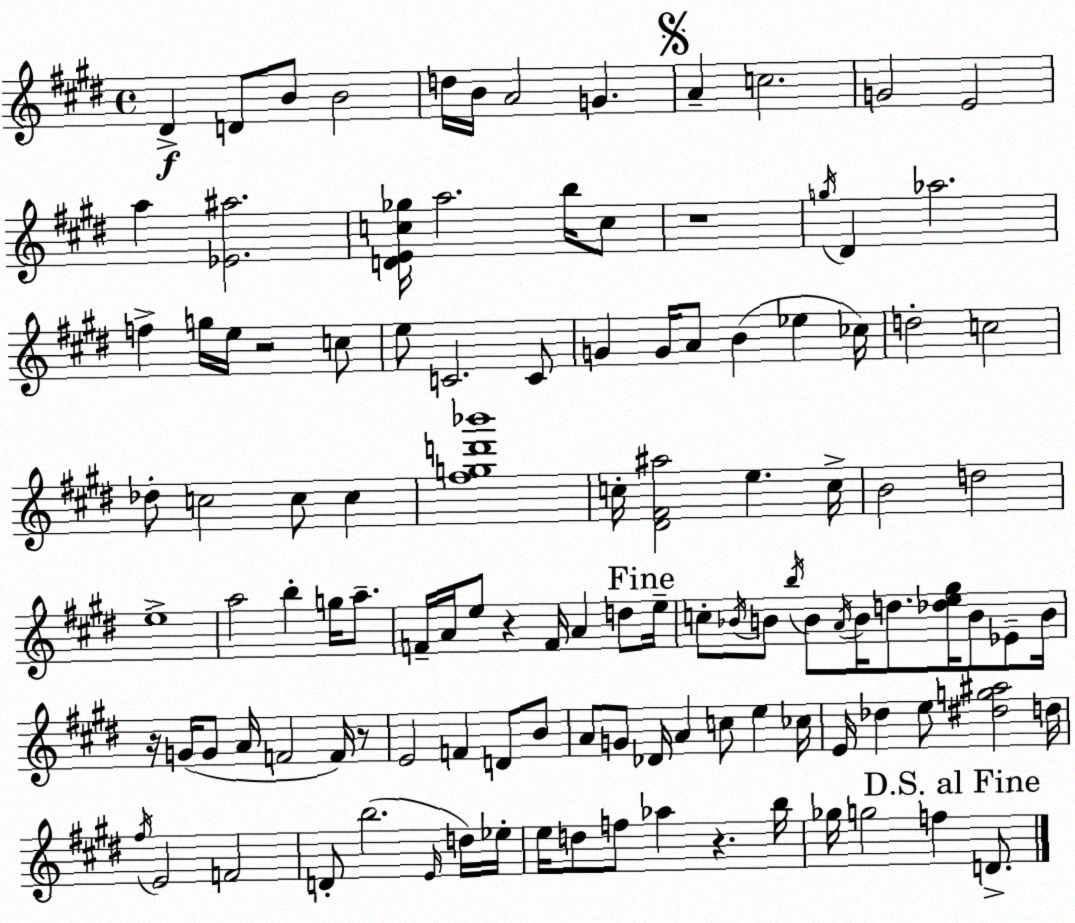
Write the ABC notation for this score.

X:1
T:
M:C
L:1/8
K:E
!f!!accent!D2 =D B B4 | =d/2 B/2 A4 =G3 !segno!| !tenuto!A2 =c6 | =G4 E4 |
a2 [_E^a]6 | [=DE=c_g]/2 a6 b/2 =c | z8 | {/=g/2} D2 _a6 |
!accent!=f2 =g/2 e/2 z4 =c | e =C6 =C | =G2 =G/2 A (B2 _e2 _c/2) | .=d4 =c4 |
._d =c4 =c =c2 | [f=g=d'_b']8 | .=c/2 [DF^a]4 e3 !accent!=c/2 | B4 =d4 |
!accent!e8 | a4 .b2 =g/2 !tenuto!a3/2 | !tenuto!=F/2 A/2 e z2 =F/2 A2 =d !tenuto!e/2 "^Fine"| .=c {/_B/2} =B {/=b/2} =B {/A/2} =B/2 =d3/2 [_deg]/2 =B !tenuto!_E =B/2 |
z/2 (=G/2 =G A/2 =F4 =F/2) z | E4 =F2 =D B | A =G _D/2 A2 =c e2 _c/2 | E/2 _d2 e [^d=g^a]4 =d/2 |
{/f/2} E4 =F4 | .=D (b6 {E/2} =d/2) ._e/2 | e/2 =d =f _a2 z3 b/2 | _g/2 =g4 =f2 !accent!=D3/2 "^D.S. al Fine"|]